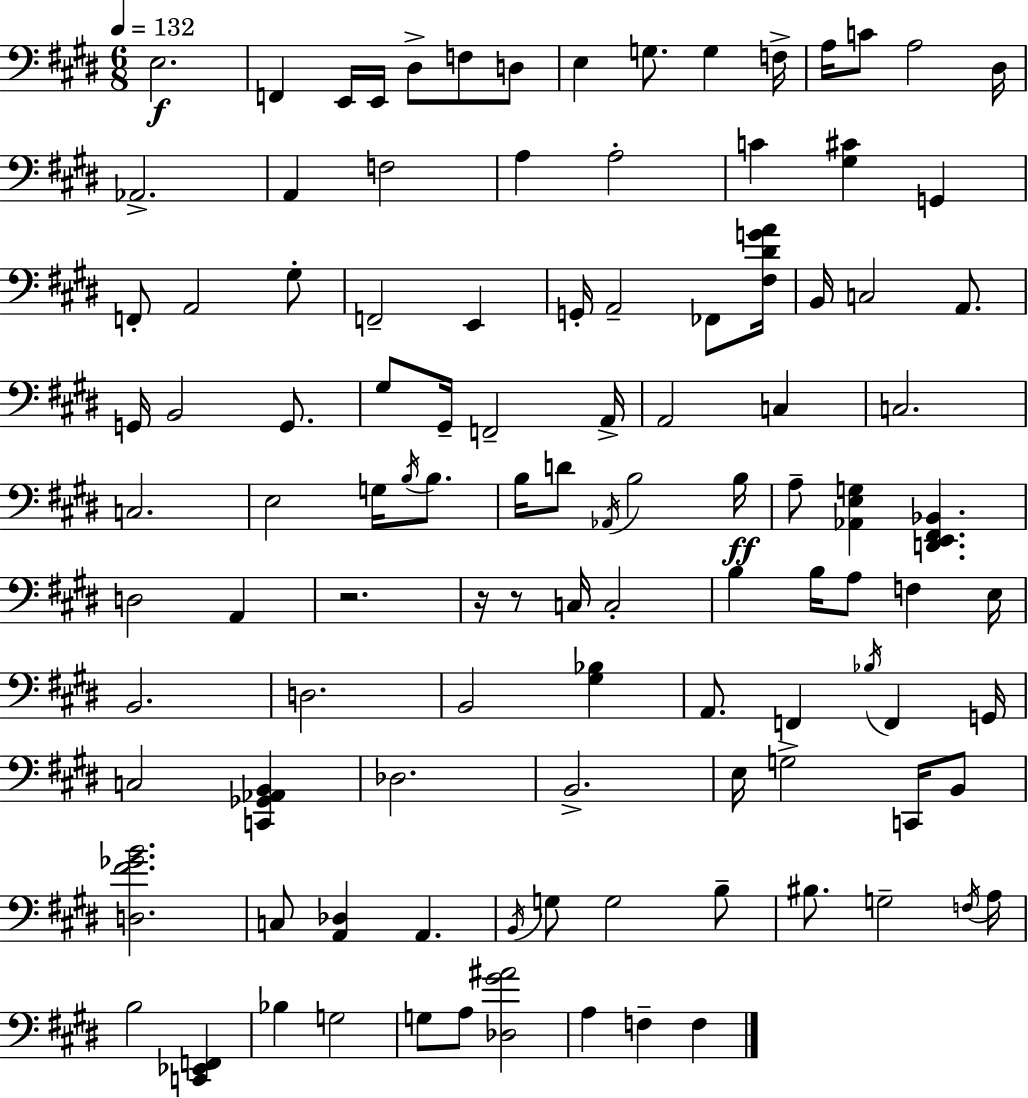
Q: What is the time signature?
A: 6/8